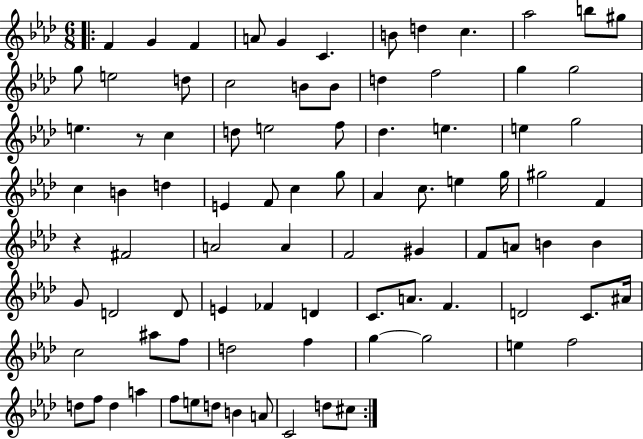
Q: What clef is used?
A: treble